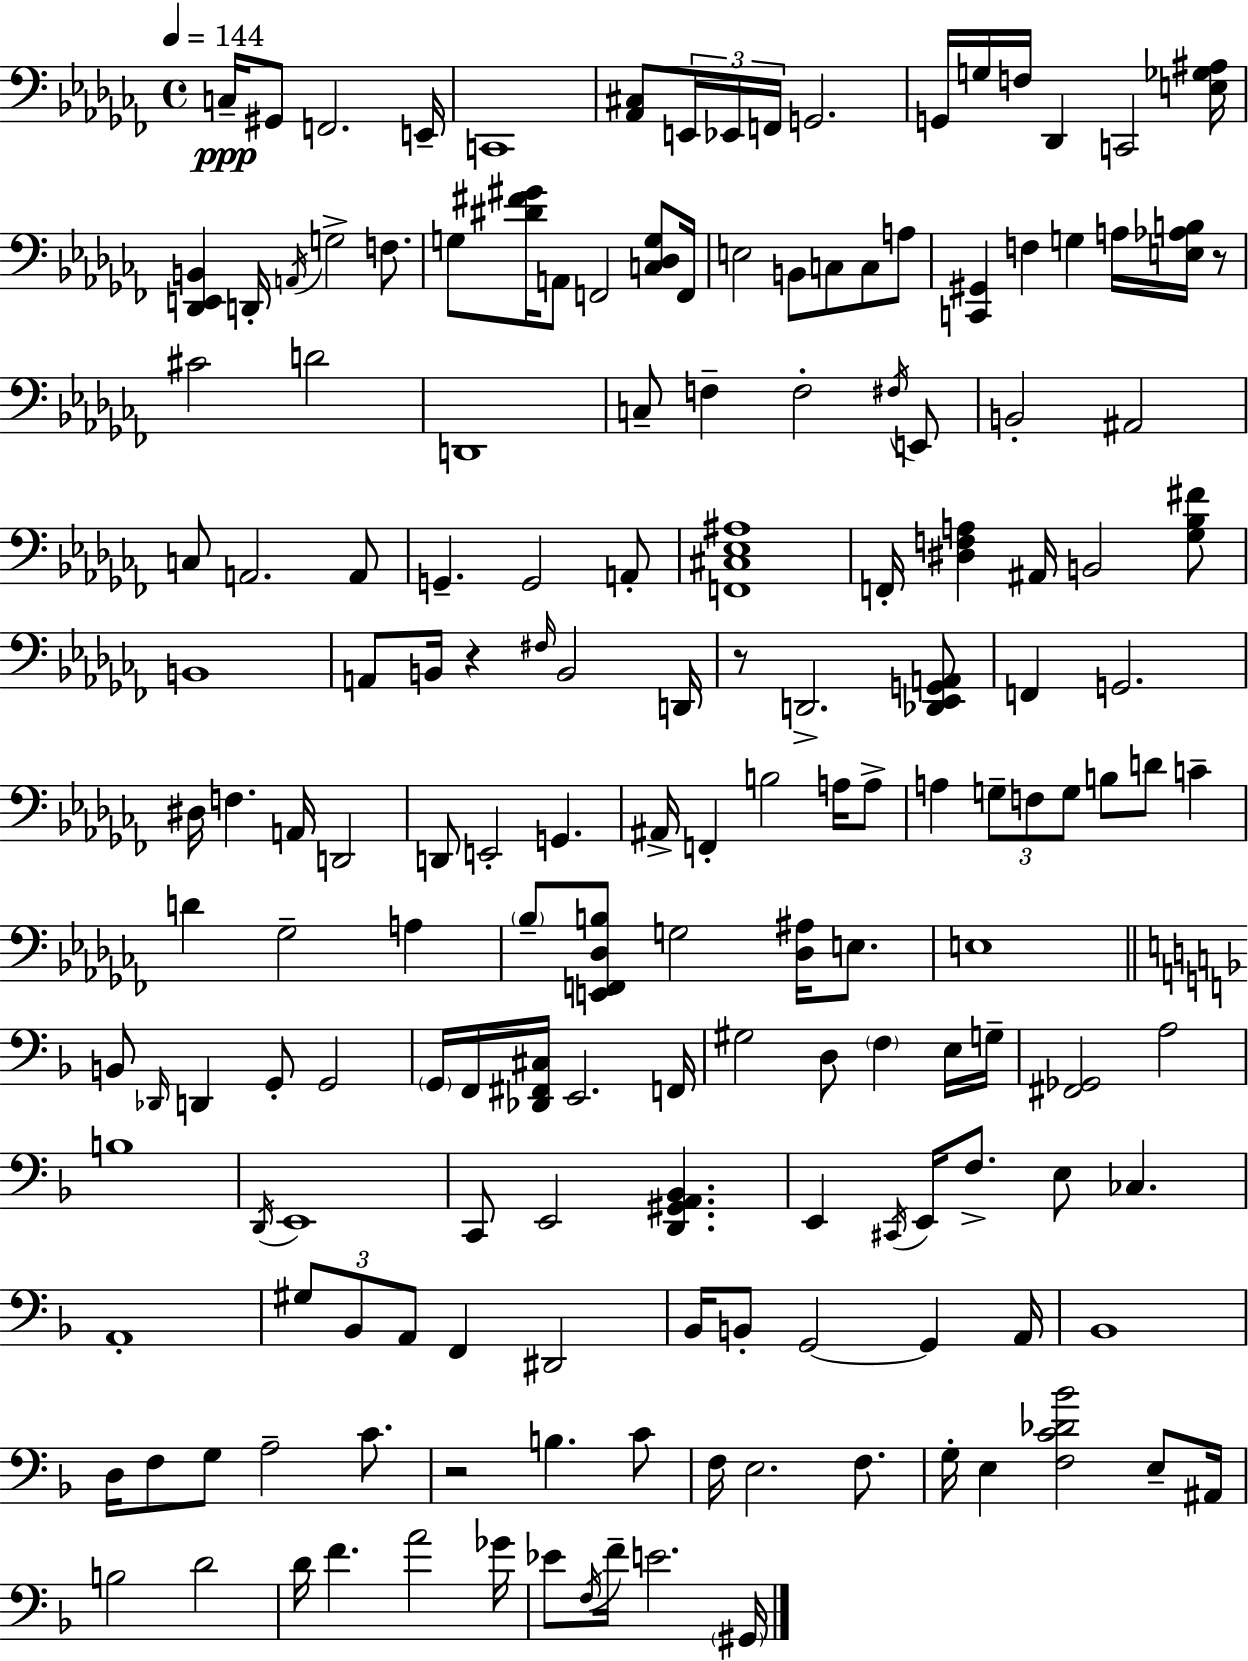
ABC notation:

X:1
T:
M:C
L:1/8
Q:1/4=144
K:Abm clef=bass
!ppp!!tenuto!=C,/2 ^G,, =F,,6 !tenuto!=E,,/2 | =C,,8 | [A,,^C,] (3=E,,/2 _E,,/2 =F,,/2 =G,,6 | =G,,/2 =G,/2 =F,/2 D,,2 =C,,4 [=E,_G,^A,]/2 |
[D,,=E,,=B,,]2 .=D,,/2 {/=A,,/2} !accent!=G,4 =F,3/2 | =G, [^D^F^G]/2 =A,, =F,,4 [=C,_D,=G,] =F,,/2 | =E,4 =B,, =C, =C, =A, | [=C,,^G,,]2 =F,2 =G,2 =A,/2 [=E,_A,=B,]/2 z |
^C4 =D4 | =D,,8 | !tenuto!=C, !tenuto!=F,2 .=F,4 {/^F,/2} =E,, | .=B,,4 ^A,,4 |
=C, =A,,6 =A,, | !tenuto!=G,,3 =G,,4 .=A,, | [=F,,^C,E,^A,]8 | .=F,,/2 [^D,=F,=A,]2 ^A,,/2 =B,,4 [G,_B,^F] |
=B,,8 | =A,, =B,,/2 z2 {^F,/2} =B,,4 =D,,/2 | z !accent!=D,,6 [_D,,E,,=G,,=A,,] | =F,,2 =G,,6 |
^D,/2 =F,3 =A,,/2 =D,,4 | =D,, .=E,,4 =G,,3 | !accent!^A,,/2 .=F,,2 =B,4 =A,/2 !accent!=A, | =A,2 (3!tenuto!=G, =F, =G, =B, =D !tenuto!=C2 |
=D2 !tenuto!G,4 =A,2 | !tenuto!B, [=E,,=F,,D,=B,] =G,4 [D,^A,]/2 =E,3/2 | =E,8 ||
K:F clef=bass
=B,, {_D,,/2} =D,,2 .G,, G,,4 | G,,/2 F,,/2 [_D,,^F,,^C,]/2 E,,6 =F,,/2 | ^G,4 D, F,2 E,/2 !tenuto!=G,/2 | [^F,,_G,,]4 A,4 |
=B,8 | {/D,,/2} E,,8 | C,, E,,4 [D,,^G,,A,,B,,]3 | E,,2 {/^C,,/2} E,,/2 !accent!F,3/2 E, _C,3 |
.A,,8 | (3^G, B,, A,, F,,2 ^D,,4 | B,,/2 .=B,, G,,4- G,,2 A,,/2 | B,,8 |
D,/2 F, G, !tenuto!A,4 C3/2 | z4 =B,3 C | F,/2 E,6 F,3/2 | .G,/2 E,2 [F,C_DB]4 !tenuto!E, ^A,,/2 |
=B,4 D4 | D/2 F3 A4 _G/2 | _E {/F,/2} !tenuto!F/2 =E6 ^G,,/2 |]